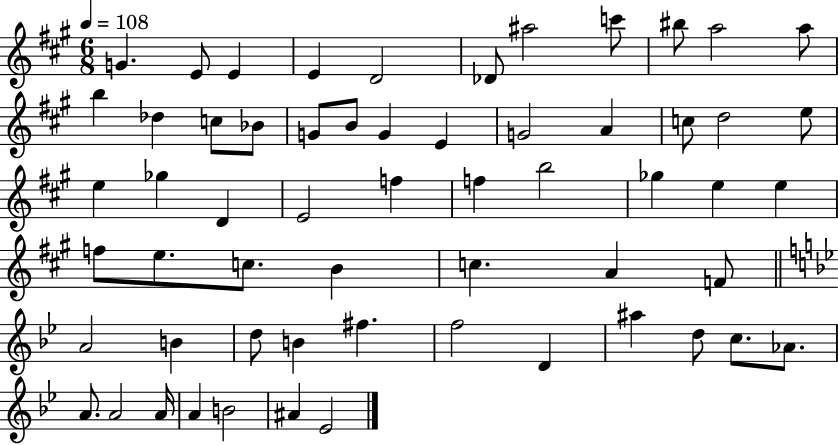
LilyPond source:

{
  \clef treble
  \numericTimeSignature
  \time 6/8
  \key a \major
  \tempo 4 = 108
  g'4. e'8 e'4 | e'4 d'2 | des'8 ais''2 c'''8 | bis''8 a''2 a''8 | \break b''4 des''4 c''8 bes'8 | g'8 b'8 g'4 e'4 | g'2 a'4 | c''8 d''2 e''8 | \break e''4 ges''4 d'4 | e'2 f''4 | f''4 b''2 | ges''4 e''4 e''4 | \break f''8 e''8. c''8. b'4 | c''4. a'4 f'8 | \bar "||" \break \key bes \major a'2 b'4 | d''8 b'4 fis''4. | f''2 d'4 | ais''4 d''8 c''8. aes'8. | \break a'8. a'2 a'16 | a'4 b'2 | ais'4 ees'2 | \bar "|."
}